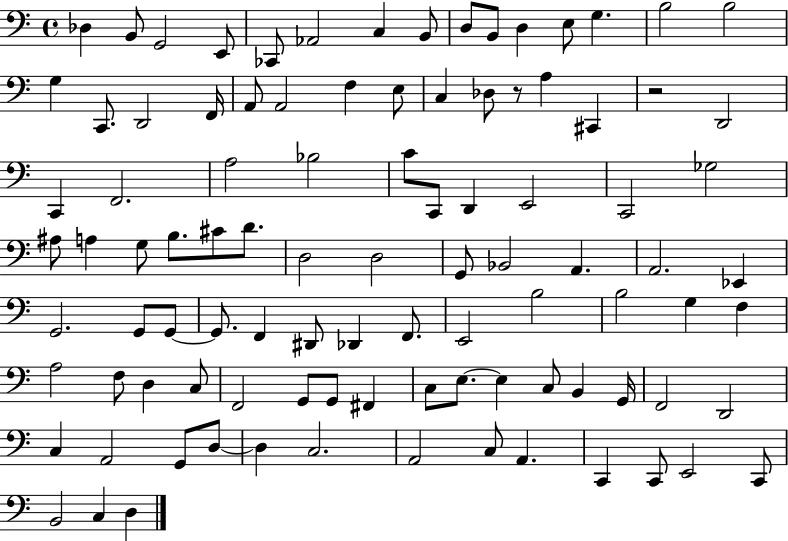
{
  \clef bass
  \time 4/4
  \defaultTimeSignature
  \key c \major
  des4 b,8 g,2 e,8 | ces,8 aes,2 c4 b,8 | d8 b,8 d4 e8 g4. | b2 b2 | \break g4 c,8. d,2 f,16 | a,8 a,2 f4 e8 | c4 des8 r8 a4 cis,4 | r2 d,2 | \break c,4 f,2. | a2 bes2 | c'8 c,8 d,4 e,2 | c,2 ges2 | \break ais8 a4 g8 b8. cis'8 d'8. | d2 d2 | g,8 bes,2 a,4. | a,2. ees,4 | \break g,2. g,8 g,8~ | g,8. f,4 dis,8 des,4 f,8. | e,2 b2 | b2 g4 f4 | \break a2 f8 d4 c8 | f,2 g,8 g,8 fis,4 | c8 e8.~ e4 c8 b,4 g,16 | f,2 d,2 | \break c4 a,2 g,8 d8~ | d4 c2. | a,2 c8 a,4. | c,4 c,8 e,2 c,8 | \break b,2 c4 d4 | \bar "|."
}